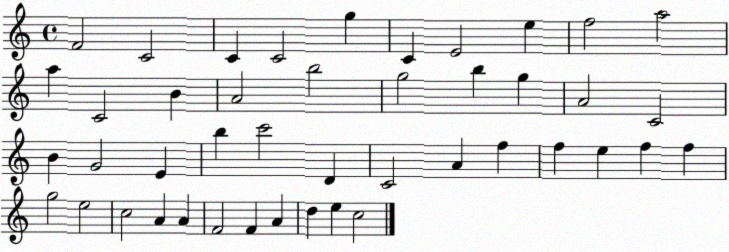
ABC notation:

X:1
T:
M:C
L:1/8
K:C
F4 C4 | C2 C4 g2 | C2 E4 e2 | f4 a4 |
a2 C4 B2 | A4 b4 | g4 b2 g2 | A4 C4 |
B2 G4 E2 | b2 c'4 D2 | C4 A2 f2 | f2 e2 f2 f2 |
g4 e4 | c4 A2 A2 | F4 F2 A2 | d2 e2 c4 |]